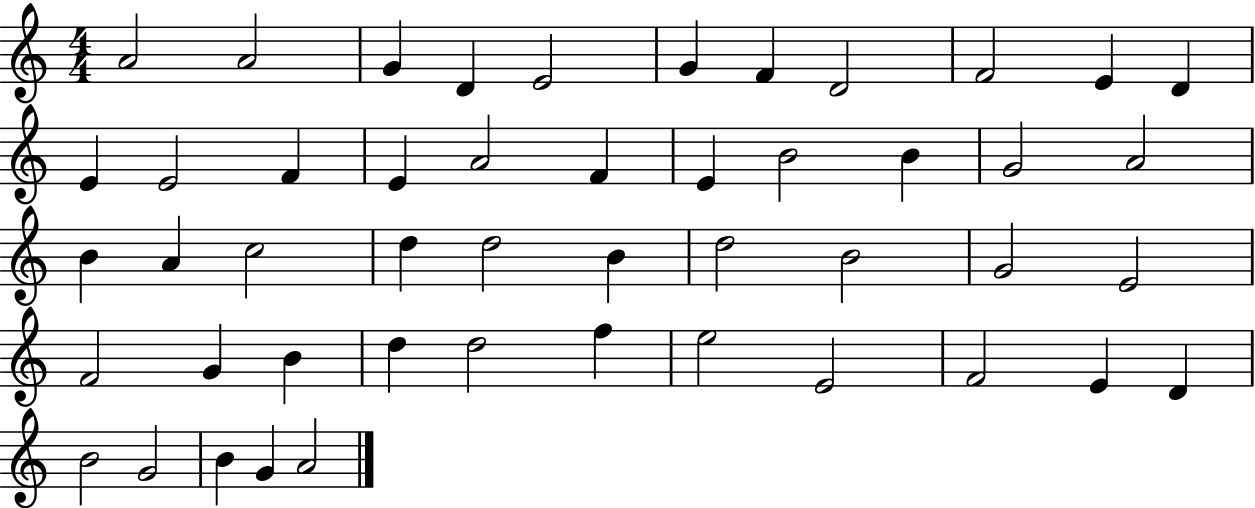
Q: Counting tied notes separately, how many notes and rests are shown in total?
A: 48